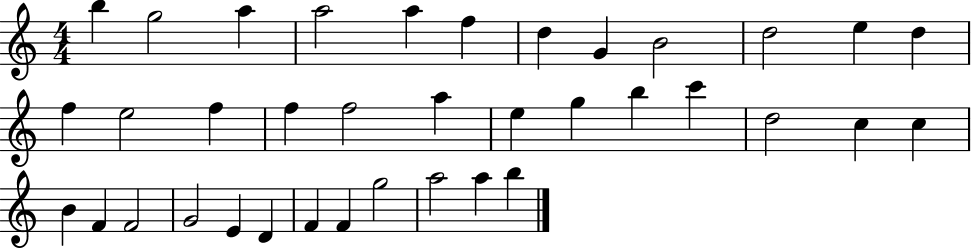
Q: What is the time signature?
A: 4/4